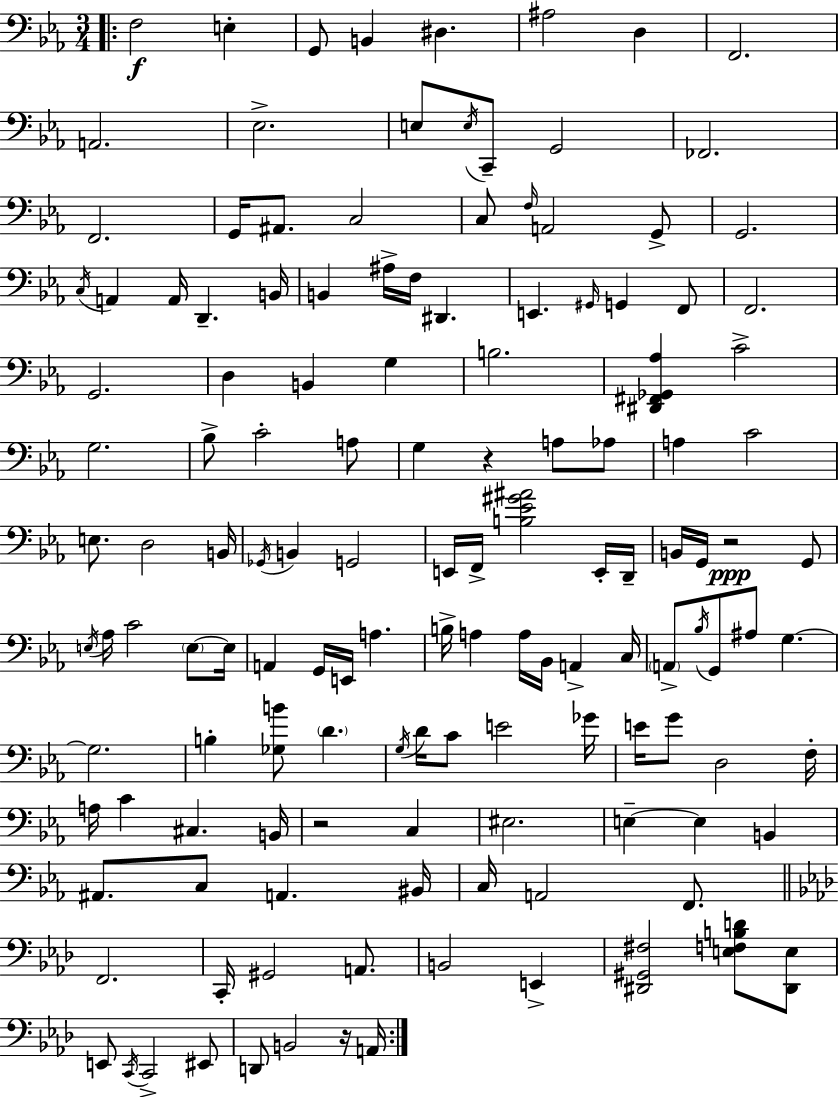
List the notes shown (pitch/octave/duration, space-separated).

F3/h E3/q G2/e B2/q D#3/q. A#3/h D3/q F2/h. A2/h. Eb3/h. E3/e {E3/s} C2/e G2/h Fb2/h. F2/h. G2/s A#2/e. C3/h C3/e {F3/s} A2/h G2/e G2/h. {C3/s} A2/q A2/s D2/q. B2/s B2/q A#3/s F3/s D#2/q. E2/q. {G#2/s} G2/q F2/e F2/h. G2/h. D3/q B2/q G3/q B3/h. [D#2,F#2,Gb2,Ab3]/q C4/h G3/h. Bb3/e C4/h A3/e G3/q R/q A3/e Ab3/e A3/q C4/h E3/e. D3/h B2/s {Gb2/s} B2/q G2/h E2/s F2/s [B3,Eb4,G#4,A#4]/h E2/s D2/s B2/s G2/s R/h G2/e {E3/s} Ab3/s C4/h E3/e E3/s A2/q G2/s E2/s A3/q. B3/s A3/q A3/s Bb2/s A2/q C3/s A2/e {Bb3/s} G2/e A#3/e G3/q. G3/h. B3/q [Gb3,B4]/e D4/q. {G3/s} D4/s C4/e E4/h Gb4/s E4/s G4/e D3/h F3/s A3/s C4/q C#3/q. B2/s R/h C3/q E#3/h. E3/q E3/q B2/q A#2/e. C3/e A2/q. B#2/s C3/s A2/h F2/e. F2/h. C2/s G#2/h A2/e. B2/h E2/q [D#2,G#2,F#3]/h [E3,F3,B3,D4]/e [D#2,E3]/e E2/e {C2/s} C2/h E#2/e D2/e B2/h R/s A2/s